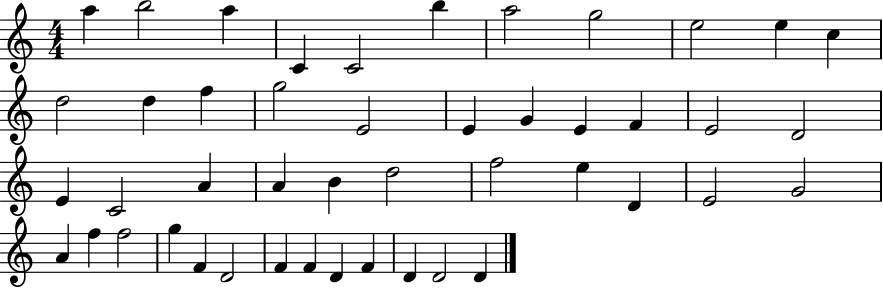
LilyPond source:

{
  \clef treble
  \numericTimeSignature
  \time 4/4
  \key c \major
  a''4 b''2 a''4 | c'4 c'2 b''4 | a''2 g''2 | e''2 e''4 c''4 | \break d''2 d''4 f''4 | g''2 e'2 | e'4 g'4 e'4 f'4 | e'2 d'2 | \break e'4 c'2 a'4 | a'4 b'4 d''2 | f''2 e''4 d'4 | e'2 g'2 | \break a'4 f''4 f''2 | g''4 f'4 d'2 | f'4 f'4 d'4 f'4 | d'4 d'2 d'4 | \break \bar "|."
}